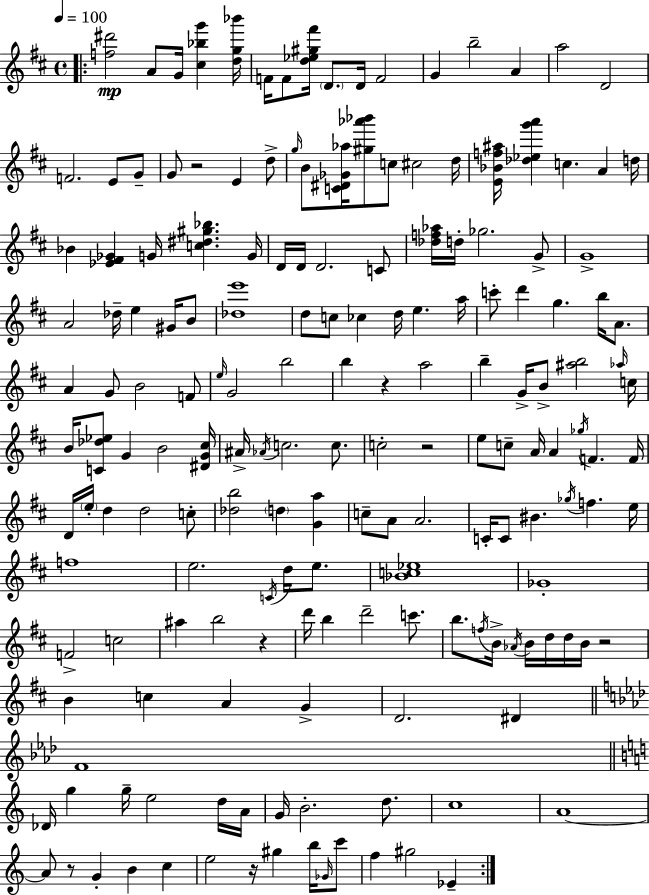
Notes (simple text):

[F5,D#6]/h A4/e G4/s [C#5,Bb5,G6]/q [D5,G5,Bb6]/s F4/s F4/e [D5,Eb5,G#5,F#6]/s D4/e. D4/s F4/h G4/q B5/h A4/q A5/h D4/h F4/h. E4/e G4/e G4/e R/h E4/q D5/e {G5/s} B4/e [C4,D#4,Gb4,Ab5]/s [G#5,Ab6,Bb6]/e C5/e C#5/h D5/s [E4,Bb4,F5,A#5]/s [Db5,Eb5,G6,A6]/q C5/q. A4/q D5/s Bb4/q [Eb4,F#4,Gb4]/q G4/s [C5,D#5,G#5,Bb5]/q. G4/s D4/s D4/s D4/h. C4/e [Db5,F5,Ab5]/s D5/s Gb5/h. G4/e G4/w A4/h Db5/s E5/q G#4/s B4/e [Db5,E6]/w D5/e C5/e Cb5/q D5/s E5/q. A5/s C6/e D6/q G5/q. B5/s A4/e. A4/q G4/e B4/h F4/e {E5/s} G4/h B5/h B5/q R/q A5/h B5/q G4/s B4/e [A#5,B5]/h {Ab5/s} C5/s B4/s [C4,Db5,Eb5]/e G4/q B4/h [D#4,G4,C#5]/s A#4/s {Ab4/s} C5/h. C5/e. C5/h R/h E5/e C5/e A4/s A4/q {Gb5/s} F4/q. F4/s D4/s E5/s D5/q D5/h C5/e [Db5,B5]/h D5/q [G4,A5]/q C5/e A4/e A4/h. C4/s C4/e B#4/q. {Gb5/s} F5/q. E5/s F5/w E5/h. {C4/s} D5/s E5/e. [Bb4,C5,Eb5]/w Gb4/w F4/h C5/h A#5/q B5/h R/q D6/s B5/q D6/h C6/e. B5/e. {F5/s} B4/s {Ab4/s} B4/s D5/s D5/s B4/s R/h B4/q C5/q A4/q G4/q D4/h. D#4/q F4/w Db4/s G5/q G5/s E5/h D5/s A4/s G4/s B4/h. D5/e. C5/w A4/w A4/e R/e G4/q B4/q C5/q E5/h R/s G#5/q B5/s {Gb4/s} C6/e F5/q G#5/h Eb4/q